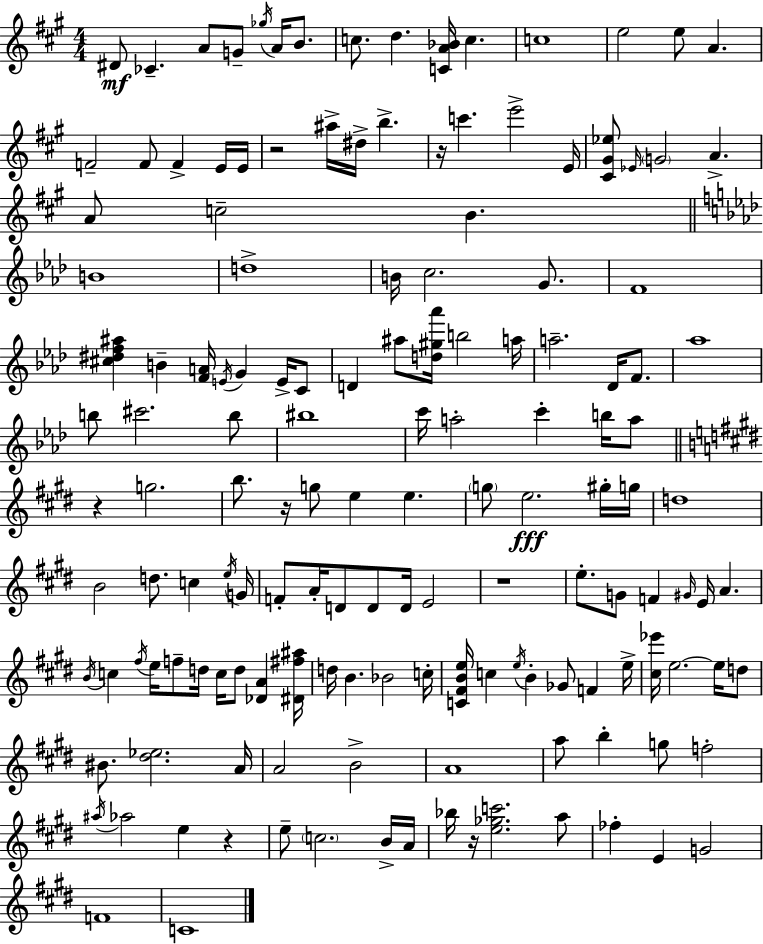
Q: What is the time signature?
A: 4/4